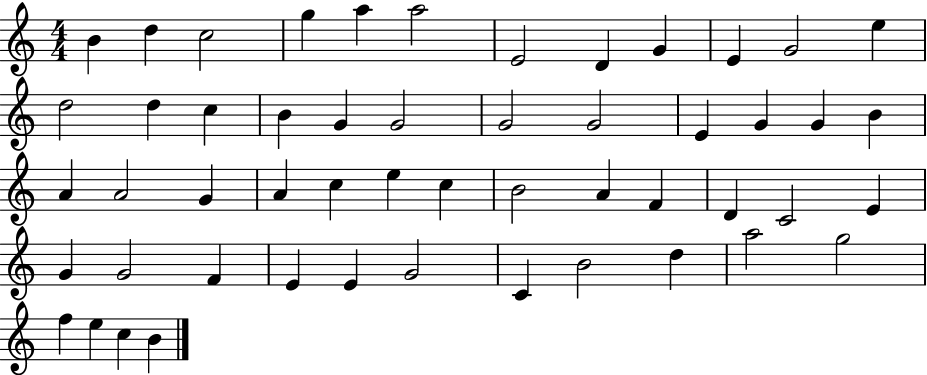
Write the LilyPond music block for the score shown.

{
  \clef treble
  \numericTimeSignature
  \time 4/4
  \key c \major
  b'4 d''4 c''2 | g''4 a''4 a''2 | e'2 d'4 g'4 | e'4 g'2 e''4 | \break d''2 d''4 c''4 | b'4 g'4 g'2 | g'2 g'2 | e'4 g'4 g'4 b'4 | \break a'4 a'2 g'4 | a'4 c''4 e''4 c''4 | b'2 a'4 f'4 | d'4 c'2 e'4 | \break g'4 g'2 f'4 | e'4 e'4 g'2 | c'4 b'2 d''4 | a''2 g''2 | \break f''4 e''4 c''4 b'4 | \bar "|."
}